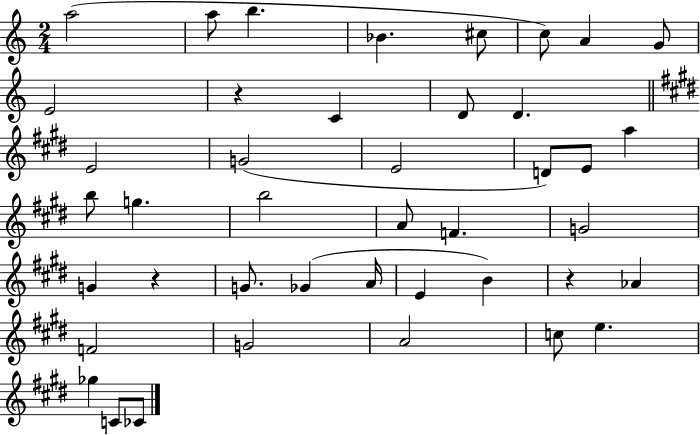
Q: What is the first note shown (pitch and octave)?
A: A5